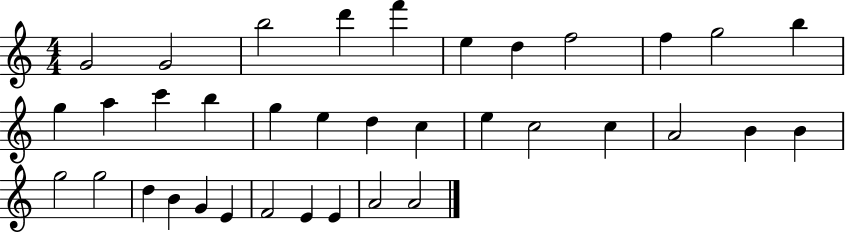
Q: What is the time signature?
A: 4/4